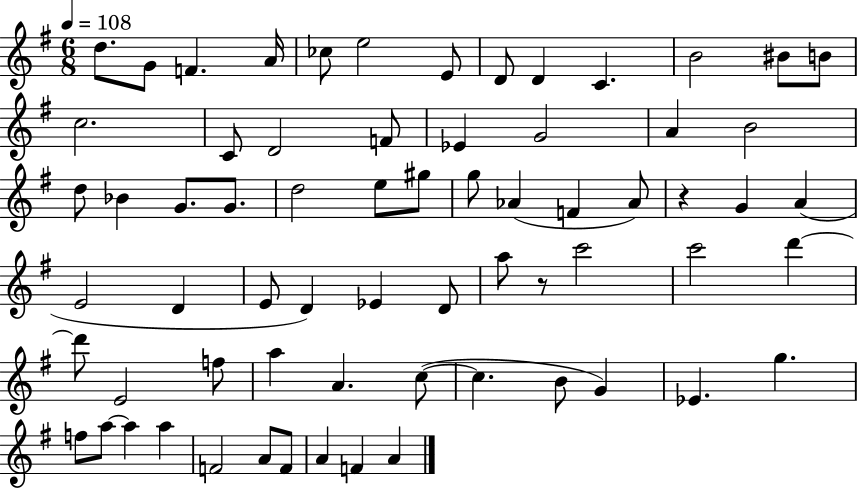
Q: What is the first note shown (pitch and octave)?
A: D5